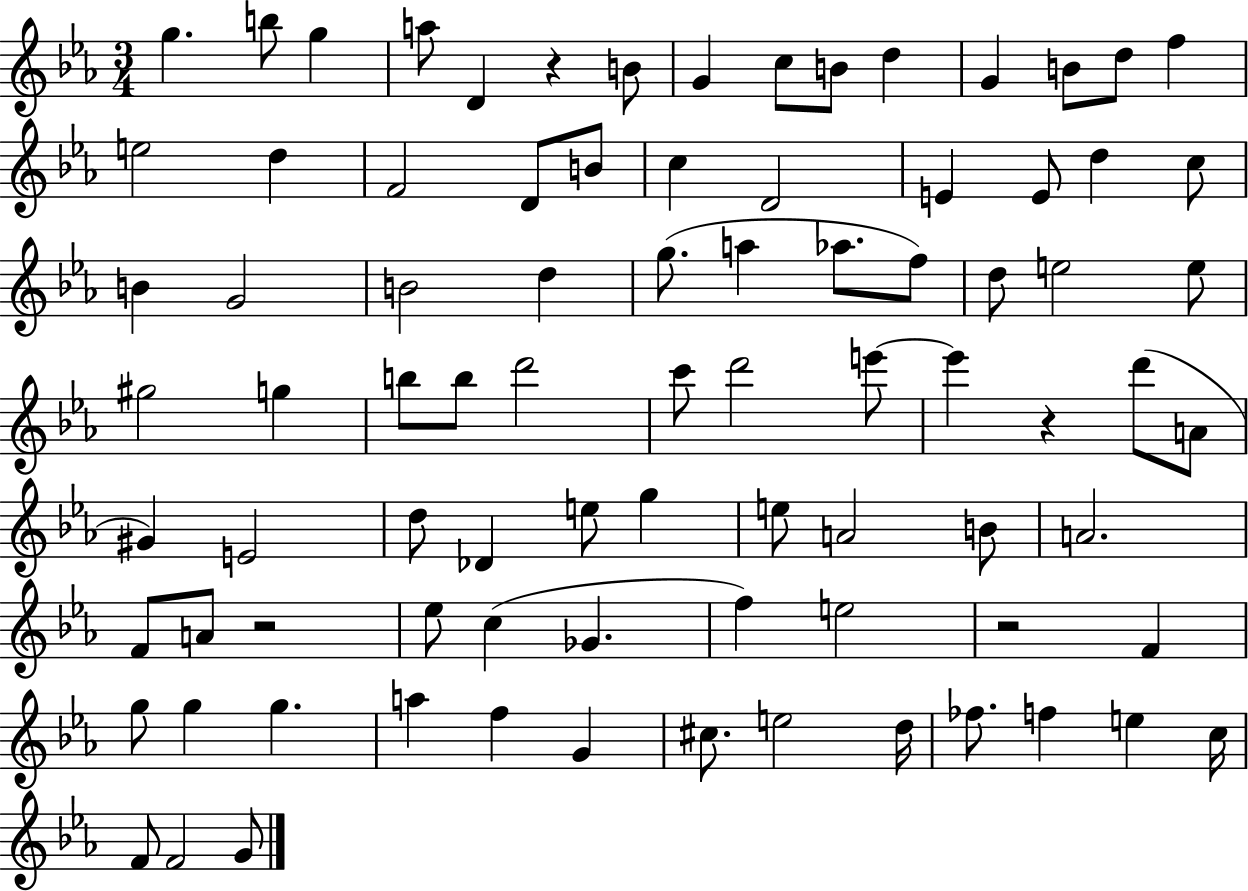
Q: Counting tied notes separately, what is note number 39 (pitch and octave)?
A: B5